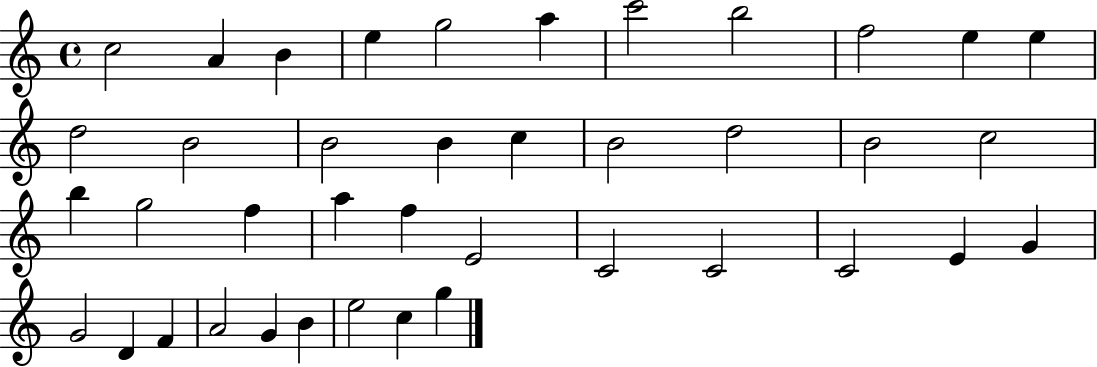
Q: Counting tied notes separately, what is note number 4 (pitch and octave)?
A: E5